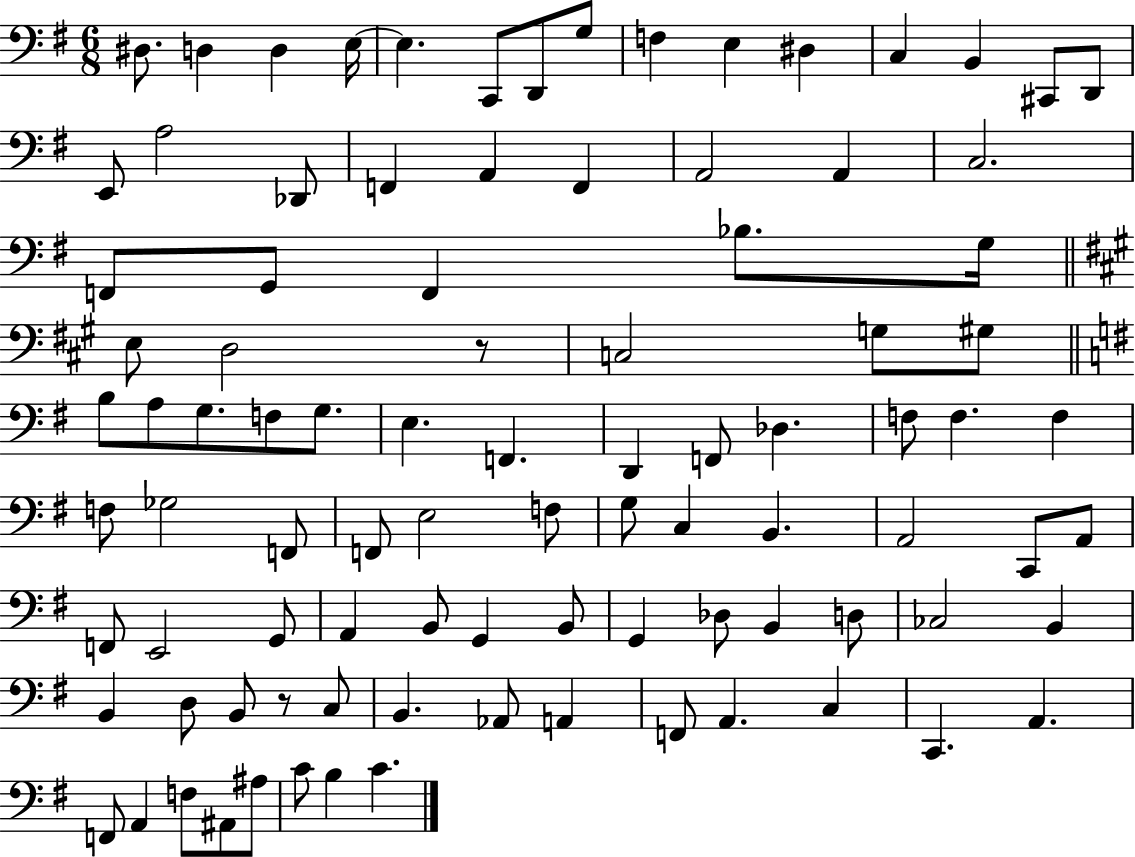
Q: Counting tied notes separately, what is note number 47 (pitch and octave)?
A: F3